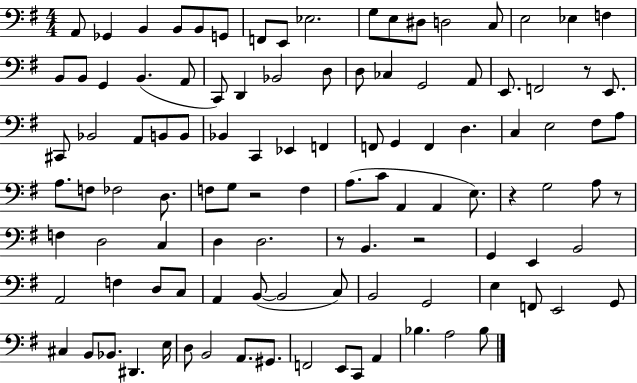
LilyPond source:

{
  \clef bass
  \numericTimeSignature
  \time 4/4
  \key g \major
  a,8 ges,4 b,4 b,8 b,8 g,8 | f,8 e,8 ees2. | g8 e8 dis8 d2 c8 | e2 ees4 f4 | \break b,8 b,8 g,4 b,4.( a,8 | c,8) d,4 bes,2 d8 | d8 ces4 g,2 a,8 | e,8. f,2 r8 e,8. | \break cis,8 bes,2 a,8 b,8 b,8 | bes,4 c,4 ees,4 f,4 | f,8 g,4 f,4 d4. | c4 e2 fis8 a8 | \break a8. f8 fes2 d8. | f8 g8 r2 f4 | a8.( c'8 a,4 a,4 e8.) | r4 g2 a8 r8 | \break f4 d2 c4 | d4 d2. | r8 b,4. r2 | g,4 e,4 b,2 | \break a,2 f4 d8 c8 | a,4 b,8~( b,2 c8) | b,2 g,2 | e4 f,8 e,2 g,8 | \break cis4 b,8 bes,8. dis,4. e16 | d8 b,2 a,8. gis,8. | f,2 e,8 c,8 a,4 | bes4. a2 bes8 | \break \bar "|."
}